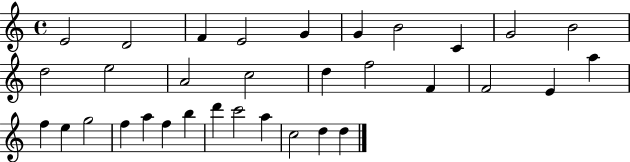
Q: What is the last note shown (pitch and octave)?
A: D5